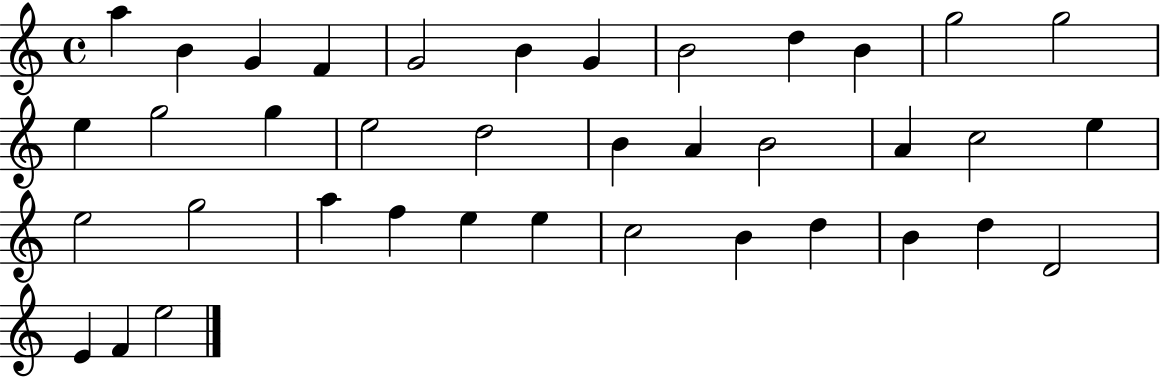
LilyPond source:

{
  \clef treble
  \time 4/4
  \defaultTimeSignature
  \key c \major
  a''4 b'4 g'4 f'4 | g'2 b'4 g'4 | b'2 d''4 b'4 | g''2 g''2 | \break e''4 g''2 g''4 | e''2 d''2 | b'4 a'4 b'2 | a'4 c''2 e''4 | \break e''2 g''2 | a''4 f''4 e''4 e''4 | c''2 b'4 d''4 | b'4 d''4 d'2 | \break e'4 f'4 e''2 | \bar "|."
}